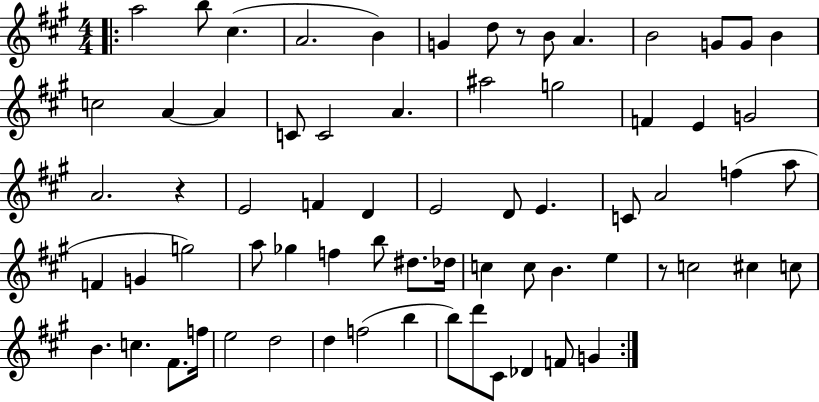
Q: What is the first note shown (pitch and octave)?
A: A5